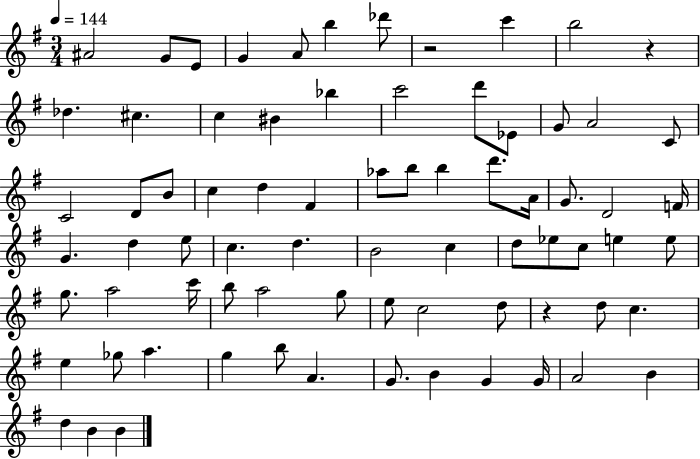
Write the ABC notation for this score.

X:1
T:
M:3/4
L:1/8
Q:1/4=144
K:G
^A4 G E | G2 A b2 _d' | z4 c'2 | b4 z2 |
_d3 ^c3 | c2 ^B2 _b2 | c'4 d' _E | G A4 C |
C4 D B | c2 d2 F2 | _a b b2 d'3/2 =A/2 | G3/2 D4 =F/2 |
G3 d2 e | c3 d3 | B4 c2 | d _e c =e2 =e |
g3/2 a4 c'/2 | b a4 g | e c4 d | z2 d c3 |
e2 _g a3 | g2 b A3 | G3/2 B2 G2 G/2 | A4 B2 |
d2 B2 B2 |]